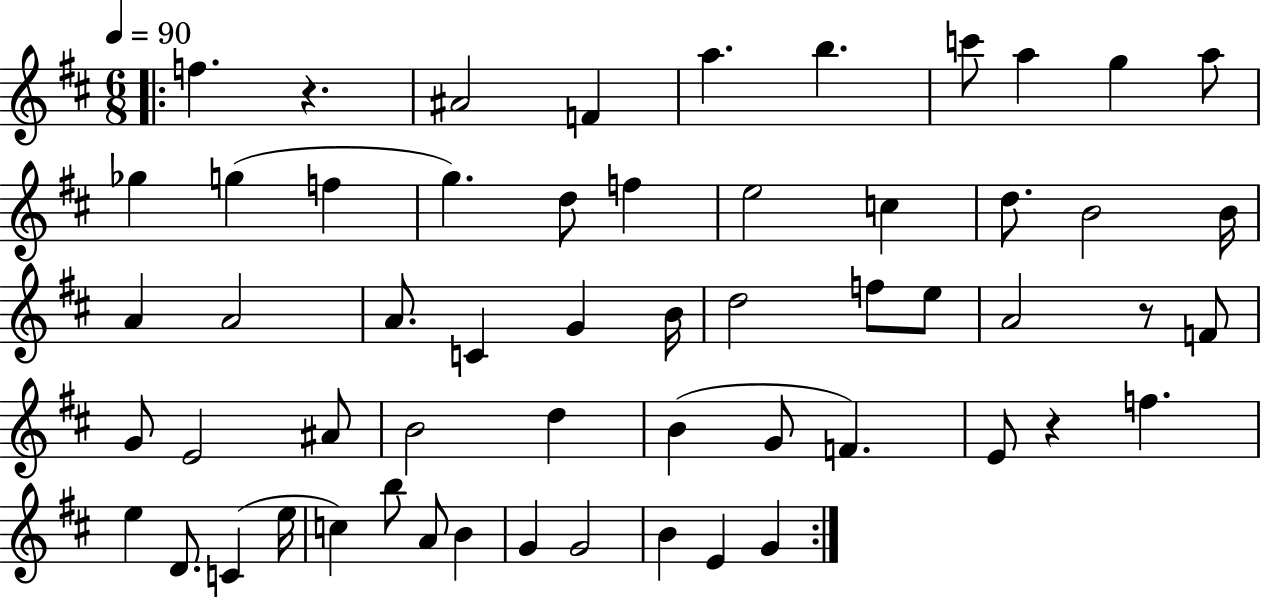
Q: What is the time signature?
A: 6/8